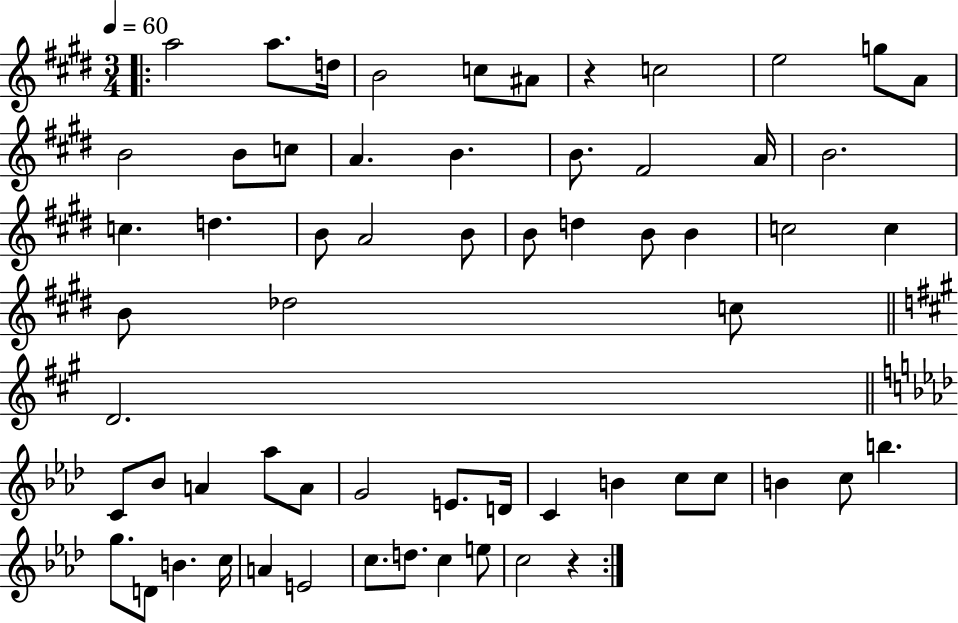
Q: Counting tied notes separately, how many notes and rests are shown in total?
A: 62